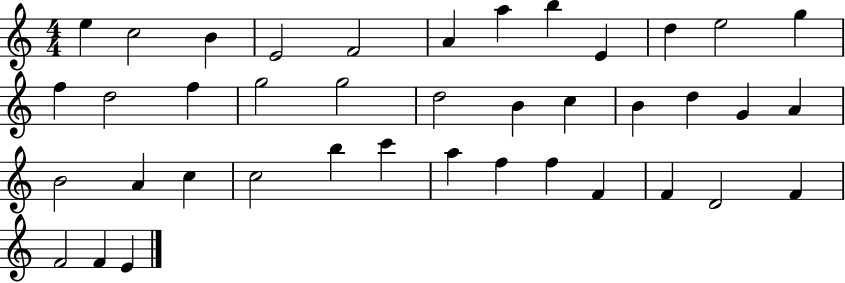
X:1
T:
M:4/4
L:1/8
K:C
e2 c4 B2 | E4 F4 | A2 a2 b2 E2 | d2 e4 g2 |
f2 d4 f2 | g4 g4 | d4 B2 c2 | B2 d2 G2 A2 |
B4 A2 c2 | c4 b2 c'2 | a2 f2 f2 F2 | F2 D4 F2 |
F4 F2 E2 |]